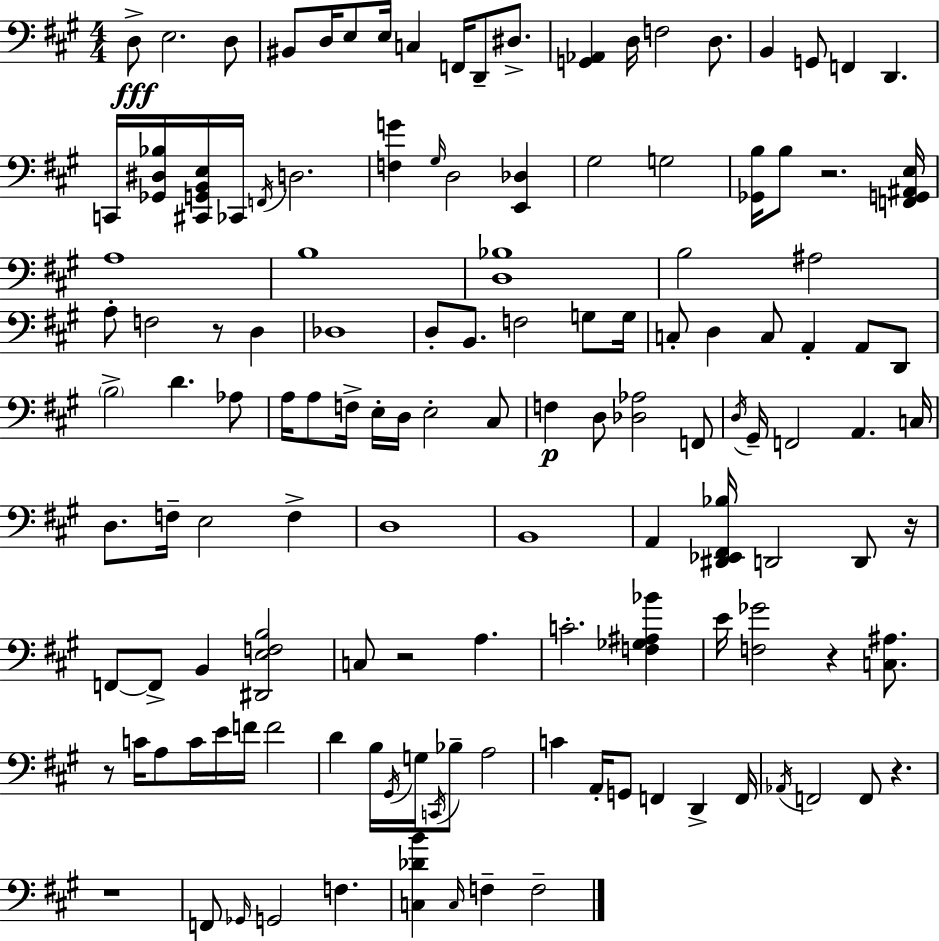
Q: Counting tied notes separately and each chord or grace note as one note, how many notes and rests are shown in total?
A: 132